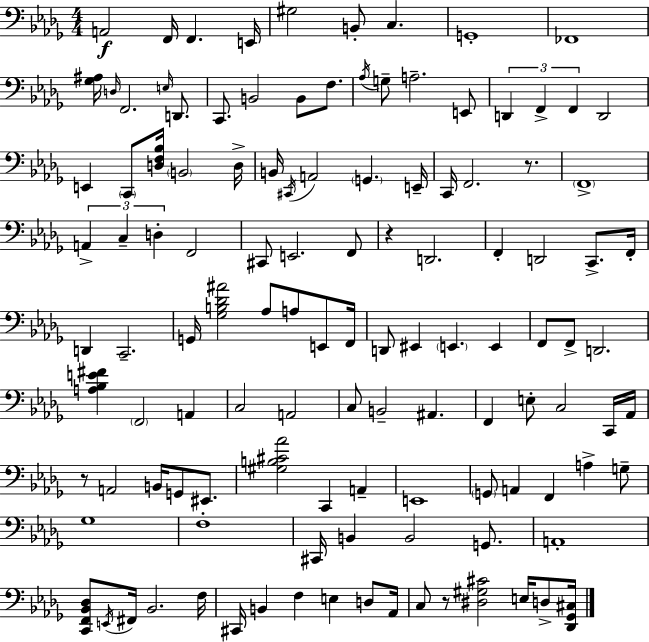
X:1
T:
M:4/4
L:1/8
K:Bbm clef=bass
!f!=A,,4 F,,/2 F,,3 =E,,/2 | ^G,4 .=B,, C,3 | .=G,,8 | _F,,8 |
[G,^A,]/2 {=D,/2} F,,6 {=E,/2} =D,,3/2 | C,,3/2 =B,,4 =B,, F,3/2 | {/A,/2} !tenuto!=G, !tenuto!=A,6 =E,, | (3=D,,2 !accent!F,,2 F,,2 =D,,4 |
=E,,2 C,, [=D,F,B,]/2 =B,,4 !accent!=D,/2 | =B,,/2 {/^C,,/2} =A,,4 =G,,3 !tenuto!=E,,/2 | C,,/2 F,,6 z3/2 | !accent!F,,8 |
(3!accent!=A,,2 !tenuto!C,2 .=D,2 F,,4 | ^C,, =E,,6 F,, | z2 =D,,6 | .F,,2 =D,,4 !accent!C,,3/2 .F,,/2 |
=D,,2 !tenuto!C,,6 | =G,,/2 [_G,=B,D^A]4 _A, =A, =E,, F,,/2 | =D,, ^E,,2 =E,,3 =E,,2 | F,, !accent!F,, =D,,6 |
[=A,B,=E^F]2 =F,,4 =A,,2 | C,4 =A,,4 | C, !tenuto!=B,,4 ^A,,3 | F,,2 .=E, C,4 C,,/2 A,,/2 |
z =A,,4 =B,,/2 =G,, ^E,,3/2 | [^G,=B,^CA]4 =C,,2 !tenuto!=A,,2 | =E,,8 | =G,, =A,,2 F,,2 !accent!=A,2 !tenuto!=G, |
G,8 | .F,8 | ^C,,/2 =B,,2 =B,,4 =G,,3/2 | .=A,,8 |
[C,,F,,B,,D,] {/=E,,/2} ^F,,/2 B,,6 =F,/2 | ^C,,/2 =B,,2 F,2 =E,2 =D, A,,/2 | C, z [^D,^G,^C]4 =E,/2 !accent!=D, [_D,,_G,,^C,]/2 |]